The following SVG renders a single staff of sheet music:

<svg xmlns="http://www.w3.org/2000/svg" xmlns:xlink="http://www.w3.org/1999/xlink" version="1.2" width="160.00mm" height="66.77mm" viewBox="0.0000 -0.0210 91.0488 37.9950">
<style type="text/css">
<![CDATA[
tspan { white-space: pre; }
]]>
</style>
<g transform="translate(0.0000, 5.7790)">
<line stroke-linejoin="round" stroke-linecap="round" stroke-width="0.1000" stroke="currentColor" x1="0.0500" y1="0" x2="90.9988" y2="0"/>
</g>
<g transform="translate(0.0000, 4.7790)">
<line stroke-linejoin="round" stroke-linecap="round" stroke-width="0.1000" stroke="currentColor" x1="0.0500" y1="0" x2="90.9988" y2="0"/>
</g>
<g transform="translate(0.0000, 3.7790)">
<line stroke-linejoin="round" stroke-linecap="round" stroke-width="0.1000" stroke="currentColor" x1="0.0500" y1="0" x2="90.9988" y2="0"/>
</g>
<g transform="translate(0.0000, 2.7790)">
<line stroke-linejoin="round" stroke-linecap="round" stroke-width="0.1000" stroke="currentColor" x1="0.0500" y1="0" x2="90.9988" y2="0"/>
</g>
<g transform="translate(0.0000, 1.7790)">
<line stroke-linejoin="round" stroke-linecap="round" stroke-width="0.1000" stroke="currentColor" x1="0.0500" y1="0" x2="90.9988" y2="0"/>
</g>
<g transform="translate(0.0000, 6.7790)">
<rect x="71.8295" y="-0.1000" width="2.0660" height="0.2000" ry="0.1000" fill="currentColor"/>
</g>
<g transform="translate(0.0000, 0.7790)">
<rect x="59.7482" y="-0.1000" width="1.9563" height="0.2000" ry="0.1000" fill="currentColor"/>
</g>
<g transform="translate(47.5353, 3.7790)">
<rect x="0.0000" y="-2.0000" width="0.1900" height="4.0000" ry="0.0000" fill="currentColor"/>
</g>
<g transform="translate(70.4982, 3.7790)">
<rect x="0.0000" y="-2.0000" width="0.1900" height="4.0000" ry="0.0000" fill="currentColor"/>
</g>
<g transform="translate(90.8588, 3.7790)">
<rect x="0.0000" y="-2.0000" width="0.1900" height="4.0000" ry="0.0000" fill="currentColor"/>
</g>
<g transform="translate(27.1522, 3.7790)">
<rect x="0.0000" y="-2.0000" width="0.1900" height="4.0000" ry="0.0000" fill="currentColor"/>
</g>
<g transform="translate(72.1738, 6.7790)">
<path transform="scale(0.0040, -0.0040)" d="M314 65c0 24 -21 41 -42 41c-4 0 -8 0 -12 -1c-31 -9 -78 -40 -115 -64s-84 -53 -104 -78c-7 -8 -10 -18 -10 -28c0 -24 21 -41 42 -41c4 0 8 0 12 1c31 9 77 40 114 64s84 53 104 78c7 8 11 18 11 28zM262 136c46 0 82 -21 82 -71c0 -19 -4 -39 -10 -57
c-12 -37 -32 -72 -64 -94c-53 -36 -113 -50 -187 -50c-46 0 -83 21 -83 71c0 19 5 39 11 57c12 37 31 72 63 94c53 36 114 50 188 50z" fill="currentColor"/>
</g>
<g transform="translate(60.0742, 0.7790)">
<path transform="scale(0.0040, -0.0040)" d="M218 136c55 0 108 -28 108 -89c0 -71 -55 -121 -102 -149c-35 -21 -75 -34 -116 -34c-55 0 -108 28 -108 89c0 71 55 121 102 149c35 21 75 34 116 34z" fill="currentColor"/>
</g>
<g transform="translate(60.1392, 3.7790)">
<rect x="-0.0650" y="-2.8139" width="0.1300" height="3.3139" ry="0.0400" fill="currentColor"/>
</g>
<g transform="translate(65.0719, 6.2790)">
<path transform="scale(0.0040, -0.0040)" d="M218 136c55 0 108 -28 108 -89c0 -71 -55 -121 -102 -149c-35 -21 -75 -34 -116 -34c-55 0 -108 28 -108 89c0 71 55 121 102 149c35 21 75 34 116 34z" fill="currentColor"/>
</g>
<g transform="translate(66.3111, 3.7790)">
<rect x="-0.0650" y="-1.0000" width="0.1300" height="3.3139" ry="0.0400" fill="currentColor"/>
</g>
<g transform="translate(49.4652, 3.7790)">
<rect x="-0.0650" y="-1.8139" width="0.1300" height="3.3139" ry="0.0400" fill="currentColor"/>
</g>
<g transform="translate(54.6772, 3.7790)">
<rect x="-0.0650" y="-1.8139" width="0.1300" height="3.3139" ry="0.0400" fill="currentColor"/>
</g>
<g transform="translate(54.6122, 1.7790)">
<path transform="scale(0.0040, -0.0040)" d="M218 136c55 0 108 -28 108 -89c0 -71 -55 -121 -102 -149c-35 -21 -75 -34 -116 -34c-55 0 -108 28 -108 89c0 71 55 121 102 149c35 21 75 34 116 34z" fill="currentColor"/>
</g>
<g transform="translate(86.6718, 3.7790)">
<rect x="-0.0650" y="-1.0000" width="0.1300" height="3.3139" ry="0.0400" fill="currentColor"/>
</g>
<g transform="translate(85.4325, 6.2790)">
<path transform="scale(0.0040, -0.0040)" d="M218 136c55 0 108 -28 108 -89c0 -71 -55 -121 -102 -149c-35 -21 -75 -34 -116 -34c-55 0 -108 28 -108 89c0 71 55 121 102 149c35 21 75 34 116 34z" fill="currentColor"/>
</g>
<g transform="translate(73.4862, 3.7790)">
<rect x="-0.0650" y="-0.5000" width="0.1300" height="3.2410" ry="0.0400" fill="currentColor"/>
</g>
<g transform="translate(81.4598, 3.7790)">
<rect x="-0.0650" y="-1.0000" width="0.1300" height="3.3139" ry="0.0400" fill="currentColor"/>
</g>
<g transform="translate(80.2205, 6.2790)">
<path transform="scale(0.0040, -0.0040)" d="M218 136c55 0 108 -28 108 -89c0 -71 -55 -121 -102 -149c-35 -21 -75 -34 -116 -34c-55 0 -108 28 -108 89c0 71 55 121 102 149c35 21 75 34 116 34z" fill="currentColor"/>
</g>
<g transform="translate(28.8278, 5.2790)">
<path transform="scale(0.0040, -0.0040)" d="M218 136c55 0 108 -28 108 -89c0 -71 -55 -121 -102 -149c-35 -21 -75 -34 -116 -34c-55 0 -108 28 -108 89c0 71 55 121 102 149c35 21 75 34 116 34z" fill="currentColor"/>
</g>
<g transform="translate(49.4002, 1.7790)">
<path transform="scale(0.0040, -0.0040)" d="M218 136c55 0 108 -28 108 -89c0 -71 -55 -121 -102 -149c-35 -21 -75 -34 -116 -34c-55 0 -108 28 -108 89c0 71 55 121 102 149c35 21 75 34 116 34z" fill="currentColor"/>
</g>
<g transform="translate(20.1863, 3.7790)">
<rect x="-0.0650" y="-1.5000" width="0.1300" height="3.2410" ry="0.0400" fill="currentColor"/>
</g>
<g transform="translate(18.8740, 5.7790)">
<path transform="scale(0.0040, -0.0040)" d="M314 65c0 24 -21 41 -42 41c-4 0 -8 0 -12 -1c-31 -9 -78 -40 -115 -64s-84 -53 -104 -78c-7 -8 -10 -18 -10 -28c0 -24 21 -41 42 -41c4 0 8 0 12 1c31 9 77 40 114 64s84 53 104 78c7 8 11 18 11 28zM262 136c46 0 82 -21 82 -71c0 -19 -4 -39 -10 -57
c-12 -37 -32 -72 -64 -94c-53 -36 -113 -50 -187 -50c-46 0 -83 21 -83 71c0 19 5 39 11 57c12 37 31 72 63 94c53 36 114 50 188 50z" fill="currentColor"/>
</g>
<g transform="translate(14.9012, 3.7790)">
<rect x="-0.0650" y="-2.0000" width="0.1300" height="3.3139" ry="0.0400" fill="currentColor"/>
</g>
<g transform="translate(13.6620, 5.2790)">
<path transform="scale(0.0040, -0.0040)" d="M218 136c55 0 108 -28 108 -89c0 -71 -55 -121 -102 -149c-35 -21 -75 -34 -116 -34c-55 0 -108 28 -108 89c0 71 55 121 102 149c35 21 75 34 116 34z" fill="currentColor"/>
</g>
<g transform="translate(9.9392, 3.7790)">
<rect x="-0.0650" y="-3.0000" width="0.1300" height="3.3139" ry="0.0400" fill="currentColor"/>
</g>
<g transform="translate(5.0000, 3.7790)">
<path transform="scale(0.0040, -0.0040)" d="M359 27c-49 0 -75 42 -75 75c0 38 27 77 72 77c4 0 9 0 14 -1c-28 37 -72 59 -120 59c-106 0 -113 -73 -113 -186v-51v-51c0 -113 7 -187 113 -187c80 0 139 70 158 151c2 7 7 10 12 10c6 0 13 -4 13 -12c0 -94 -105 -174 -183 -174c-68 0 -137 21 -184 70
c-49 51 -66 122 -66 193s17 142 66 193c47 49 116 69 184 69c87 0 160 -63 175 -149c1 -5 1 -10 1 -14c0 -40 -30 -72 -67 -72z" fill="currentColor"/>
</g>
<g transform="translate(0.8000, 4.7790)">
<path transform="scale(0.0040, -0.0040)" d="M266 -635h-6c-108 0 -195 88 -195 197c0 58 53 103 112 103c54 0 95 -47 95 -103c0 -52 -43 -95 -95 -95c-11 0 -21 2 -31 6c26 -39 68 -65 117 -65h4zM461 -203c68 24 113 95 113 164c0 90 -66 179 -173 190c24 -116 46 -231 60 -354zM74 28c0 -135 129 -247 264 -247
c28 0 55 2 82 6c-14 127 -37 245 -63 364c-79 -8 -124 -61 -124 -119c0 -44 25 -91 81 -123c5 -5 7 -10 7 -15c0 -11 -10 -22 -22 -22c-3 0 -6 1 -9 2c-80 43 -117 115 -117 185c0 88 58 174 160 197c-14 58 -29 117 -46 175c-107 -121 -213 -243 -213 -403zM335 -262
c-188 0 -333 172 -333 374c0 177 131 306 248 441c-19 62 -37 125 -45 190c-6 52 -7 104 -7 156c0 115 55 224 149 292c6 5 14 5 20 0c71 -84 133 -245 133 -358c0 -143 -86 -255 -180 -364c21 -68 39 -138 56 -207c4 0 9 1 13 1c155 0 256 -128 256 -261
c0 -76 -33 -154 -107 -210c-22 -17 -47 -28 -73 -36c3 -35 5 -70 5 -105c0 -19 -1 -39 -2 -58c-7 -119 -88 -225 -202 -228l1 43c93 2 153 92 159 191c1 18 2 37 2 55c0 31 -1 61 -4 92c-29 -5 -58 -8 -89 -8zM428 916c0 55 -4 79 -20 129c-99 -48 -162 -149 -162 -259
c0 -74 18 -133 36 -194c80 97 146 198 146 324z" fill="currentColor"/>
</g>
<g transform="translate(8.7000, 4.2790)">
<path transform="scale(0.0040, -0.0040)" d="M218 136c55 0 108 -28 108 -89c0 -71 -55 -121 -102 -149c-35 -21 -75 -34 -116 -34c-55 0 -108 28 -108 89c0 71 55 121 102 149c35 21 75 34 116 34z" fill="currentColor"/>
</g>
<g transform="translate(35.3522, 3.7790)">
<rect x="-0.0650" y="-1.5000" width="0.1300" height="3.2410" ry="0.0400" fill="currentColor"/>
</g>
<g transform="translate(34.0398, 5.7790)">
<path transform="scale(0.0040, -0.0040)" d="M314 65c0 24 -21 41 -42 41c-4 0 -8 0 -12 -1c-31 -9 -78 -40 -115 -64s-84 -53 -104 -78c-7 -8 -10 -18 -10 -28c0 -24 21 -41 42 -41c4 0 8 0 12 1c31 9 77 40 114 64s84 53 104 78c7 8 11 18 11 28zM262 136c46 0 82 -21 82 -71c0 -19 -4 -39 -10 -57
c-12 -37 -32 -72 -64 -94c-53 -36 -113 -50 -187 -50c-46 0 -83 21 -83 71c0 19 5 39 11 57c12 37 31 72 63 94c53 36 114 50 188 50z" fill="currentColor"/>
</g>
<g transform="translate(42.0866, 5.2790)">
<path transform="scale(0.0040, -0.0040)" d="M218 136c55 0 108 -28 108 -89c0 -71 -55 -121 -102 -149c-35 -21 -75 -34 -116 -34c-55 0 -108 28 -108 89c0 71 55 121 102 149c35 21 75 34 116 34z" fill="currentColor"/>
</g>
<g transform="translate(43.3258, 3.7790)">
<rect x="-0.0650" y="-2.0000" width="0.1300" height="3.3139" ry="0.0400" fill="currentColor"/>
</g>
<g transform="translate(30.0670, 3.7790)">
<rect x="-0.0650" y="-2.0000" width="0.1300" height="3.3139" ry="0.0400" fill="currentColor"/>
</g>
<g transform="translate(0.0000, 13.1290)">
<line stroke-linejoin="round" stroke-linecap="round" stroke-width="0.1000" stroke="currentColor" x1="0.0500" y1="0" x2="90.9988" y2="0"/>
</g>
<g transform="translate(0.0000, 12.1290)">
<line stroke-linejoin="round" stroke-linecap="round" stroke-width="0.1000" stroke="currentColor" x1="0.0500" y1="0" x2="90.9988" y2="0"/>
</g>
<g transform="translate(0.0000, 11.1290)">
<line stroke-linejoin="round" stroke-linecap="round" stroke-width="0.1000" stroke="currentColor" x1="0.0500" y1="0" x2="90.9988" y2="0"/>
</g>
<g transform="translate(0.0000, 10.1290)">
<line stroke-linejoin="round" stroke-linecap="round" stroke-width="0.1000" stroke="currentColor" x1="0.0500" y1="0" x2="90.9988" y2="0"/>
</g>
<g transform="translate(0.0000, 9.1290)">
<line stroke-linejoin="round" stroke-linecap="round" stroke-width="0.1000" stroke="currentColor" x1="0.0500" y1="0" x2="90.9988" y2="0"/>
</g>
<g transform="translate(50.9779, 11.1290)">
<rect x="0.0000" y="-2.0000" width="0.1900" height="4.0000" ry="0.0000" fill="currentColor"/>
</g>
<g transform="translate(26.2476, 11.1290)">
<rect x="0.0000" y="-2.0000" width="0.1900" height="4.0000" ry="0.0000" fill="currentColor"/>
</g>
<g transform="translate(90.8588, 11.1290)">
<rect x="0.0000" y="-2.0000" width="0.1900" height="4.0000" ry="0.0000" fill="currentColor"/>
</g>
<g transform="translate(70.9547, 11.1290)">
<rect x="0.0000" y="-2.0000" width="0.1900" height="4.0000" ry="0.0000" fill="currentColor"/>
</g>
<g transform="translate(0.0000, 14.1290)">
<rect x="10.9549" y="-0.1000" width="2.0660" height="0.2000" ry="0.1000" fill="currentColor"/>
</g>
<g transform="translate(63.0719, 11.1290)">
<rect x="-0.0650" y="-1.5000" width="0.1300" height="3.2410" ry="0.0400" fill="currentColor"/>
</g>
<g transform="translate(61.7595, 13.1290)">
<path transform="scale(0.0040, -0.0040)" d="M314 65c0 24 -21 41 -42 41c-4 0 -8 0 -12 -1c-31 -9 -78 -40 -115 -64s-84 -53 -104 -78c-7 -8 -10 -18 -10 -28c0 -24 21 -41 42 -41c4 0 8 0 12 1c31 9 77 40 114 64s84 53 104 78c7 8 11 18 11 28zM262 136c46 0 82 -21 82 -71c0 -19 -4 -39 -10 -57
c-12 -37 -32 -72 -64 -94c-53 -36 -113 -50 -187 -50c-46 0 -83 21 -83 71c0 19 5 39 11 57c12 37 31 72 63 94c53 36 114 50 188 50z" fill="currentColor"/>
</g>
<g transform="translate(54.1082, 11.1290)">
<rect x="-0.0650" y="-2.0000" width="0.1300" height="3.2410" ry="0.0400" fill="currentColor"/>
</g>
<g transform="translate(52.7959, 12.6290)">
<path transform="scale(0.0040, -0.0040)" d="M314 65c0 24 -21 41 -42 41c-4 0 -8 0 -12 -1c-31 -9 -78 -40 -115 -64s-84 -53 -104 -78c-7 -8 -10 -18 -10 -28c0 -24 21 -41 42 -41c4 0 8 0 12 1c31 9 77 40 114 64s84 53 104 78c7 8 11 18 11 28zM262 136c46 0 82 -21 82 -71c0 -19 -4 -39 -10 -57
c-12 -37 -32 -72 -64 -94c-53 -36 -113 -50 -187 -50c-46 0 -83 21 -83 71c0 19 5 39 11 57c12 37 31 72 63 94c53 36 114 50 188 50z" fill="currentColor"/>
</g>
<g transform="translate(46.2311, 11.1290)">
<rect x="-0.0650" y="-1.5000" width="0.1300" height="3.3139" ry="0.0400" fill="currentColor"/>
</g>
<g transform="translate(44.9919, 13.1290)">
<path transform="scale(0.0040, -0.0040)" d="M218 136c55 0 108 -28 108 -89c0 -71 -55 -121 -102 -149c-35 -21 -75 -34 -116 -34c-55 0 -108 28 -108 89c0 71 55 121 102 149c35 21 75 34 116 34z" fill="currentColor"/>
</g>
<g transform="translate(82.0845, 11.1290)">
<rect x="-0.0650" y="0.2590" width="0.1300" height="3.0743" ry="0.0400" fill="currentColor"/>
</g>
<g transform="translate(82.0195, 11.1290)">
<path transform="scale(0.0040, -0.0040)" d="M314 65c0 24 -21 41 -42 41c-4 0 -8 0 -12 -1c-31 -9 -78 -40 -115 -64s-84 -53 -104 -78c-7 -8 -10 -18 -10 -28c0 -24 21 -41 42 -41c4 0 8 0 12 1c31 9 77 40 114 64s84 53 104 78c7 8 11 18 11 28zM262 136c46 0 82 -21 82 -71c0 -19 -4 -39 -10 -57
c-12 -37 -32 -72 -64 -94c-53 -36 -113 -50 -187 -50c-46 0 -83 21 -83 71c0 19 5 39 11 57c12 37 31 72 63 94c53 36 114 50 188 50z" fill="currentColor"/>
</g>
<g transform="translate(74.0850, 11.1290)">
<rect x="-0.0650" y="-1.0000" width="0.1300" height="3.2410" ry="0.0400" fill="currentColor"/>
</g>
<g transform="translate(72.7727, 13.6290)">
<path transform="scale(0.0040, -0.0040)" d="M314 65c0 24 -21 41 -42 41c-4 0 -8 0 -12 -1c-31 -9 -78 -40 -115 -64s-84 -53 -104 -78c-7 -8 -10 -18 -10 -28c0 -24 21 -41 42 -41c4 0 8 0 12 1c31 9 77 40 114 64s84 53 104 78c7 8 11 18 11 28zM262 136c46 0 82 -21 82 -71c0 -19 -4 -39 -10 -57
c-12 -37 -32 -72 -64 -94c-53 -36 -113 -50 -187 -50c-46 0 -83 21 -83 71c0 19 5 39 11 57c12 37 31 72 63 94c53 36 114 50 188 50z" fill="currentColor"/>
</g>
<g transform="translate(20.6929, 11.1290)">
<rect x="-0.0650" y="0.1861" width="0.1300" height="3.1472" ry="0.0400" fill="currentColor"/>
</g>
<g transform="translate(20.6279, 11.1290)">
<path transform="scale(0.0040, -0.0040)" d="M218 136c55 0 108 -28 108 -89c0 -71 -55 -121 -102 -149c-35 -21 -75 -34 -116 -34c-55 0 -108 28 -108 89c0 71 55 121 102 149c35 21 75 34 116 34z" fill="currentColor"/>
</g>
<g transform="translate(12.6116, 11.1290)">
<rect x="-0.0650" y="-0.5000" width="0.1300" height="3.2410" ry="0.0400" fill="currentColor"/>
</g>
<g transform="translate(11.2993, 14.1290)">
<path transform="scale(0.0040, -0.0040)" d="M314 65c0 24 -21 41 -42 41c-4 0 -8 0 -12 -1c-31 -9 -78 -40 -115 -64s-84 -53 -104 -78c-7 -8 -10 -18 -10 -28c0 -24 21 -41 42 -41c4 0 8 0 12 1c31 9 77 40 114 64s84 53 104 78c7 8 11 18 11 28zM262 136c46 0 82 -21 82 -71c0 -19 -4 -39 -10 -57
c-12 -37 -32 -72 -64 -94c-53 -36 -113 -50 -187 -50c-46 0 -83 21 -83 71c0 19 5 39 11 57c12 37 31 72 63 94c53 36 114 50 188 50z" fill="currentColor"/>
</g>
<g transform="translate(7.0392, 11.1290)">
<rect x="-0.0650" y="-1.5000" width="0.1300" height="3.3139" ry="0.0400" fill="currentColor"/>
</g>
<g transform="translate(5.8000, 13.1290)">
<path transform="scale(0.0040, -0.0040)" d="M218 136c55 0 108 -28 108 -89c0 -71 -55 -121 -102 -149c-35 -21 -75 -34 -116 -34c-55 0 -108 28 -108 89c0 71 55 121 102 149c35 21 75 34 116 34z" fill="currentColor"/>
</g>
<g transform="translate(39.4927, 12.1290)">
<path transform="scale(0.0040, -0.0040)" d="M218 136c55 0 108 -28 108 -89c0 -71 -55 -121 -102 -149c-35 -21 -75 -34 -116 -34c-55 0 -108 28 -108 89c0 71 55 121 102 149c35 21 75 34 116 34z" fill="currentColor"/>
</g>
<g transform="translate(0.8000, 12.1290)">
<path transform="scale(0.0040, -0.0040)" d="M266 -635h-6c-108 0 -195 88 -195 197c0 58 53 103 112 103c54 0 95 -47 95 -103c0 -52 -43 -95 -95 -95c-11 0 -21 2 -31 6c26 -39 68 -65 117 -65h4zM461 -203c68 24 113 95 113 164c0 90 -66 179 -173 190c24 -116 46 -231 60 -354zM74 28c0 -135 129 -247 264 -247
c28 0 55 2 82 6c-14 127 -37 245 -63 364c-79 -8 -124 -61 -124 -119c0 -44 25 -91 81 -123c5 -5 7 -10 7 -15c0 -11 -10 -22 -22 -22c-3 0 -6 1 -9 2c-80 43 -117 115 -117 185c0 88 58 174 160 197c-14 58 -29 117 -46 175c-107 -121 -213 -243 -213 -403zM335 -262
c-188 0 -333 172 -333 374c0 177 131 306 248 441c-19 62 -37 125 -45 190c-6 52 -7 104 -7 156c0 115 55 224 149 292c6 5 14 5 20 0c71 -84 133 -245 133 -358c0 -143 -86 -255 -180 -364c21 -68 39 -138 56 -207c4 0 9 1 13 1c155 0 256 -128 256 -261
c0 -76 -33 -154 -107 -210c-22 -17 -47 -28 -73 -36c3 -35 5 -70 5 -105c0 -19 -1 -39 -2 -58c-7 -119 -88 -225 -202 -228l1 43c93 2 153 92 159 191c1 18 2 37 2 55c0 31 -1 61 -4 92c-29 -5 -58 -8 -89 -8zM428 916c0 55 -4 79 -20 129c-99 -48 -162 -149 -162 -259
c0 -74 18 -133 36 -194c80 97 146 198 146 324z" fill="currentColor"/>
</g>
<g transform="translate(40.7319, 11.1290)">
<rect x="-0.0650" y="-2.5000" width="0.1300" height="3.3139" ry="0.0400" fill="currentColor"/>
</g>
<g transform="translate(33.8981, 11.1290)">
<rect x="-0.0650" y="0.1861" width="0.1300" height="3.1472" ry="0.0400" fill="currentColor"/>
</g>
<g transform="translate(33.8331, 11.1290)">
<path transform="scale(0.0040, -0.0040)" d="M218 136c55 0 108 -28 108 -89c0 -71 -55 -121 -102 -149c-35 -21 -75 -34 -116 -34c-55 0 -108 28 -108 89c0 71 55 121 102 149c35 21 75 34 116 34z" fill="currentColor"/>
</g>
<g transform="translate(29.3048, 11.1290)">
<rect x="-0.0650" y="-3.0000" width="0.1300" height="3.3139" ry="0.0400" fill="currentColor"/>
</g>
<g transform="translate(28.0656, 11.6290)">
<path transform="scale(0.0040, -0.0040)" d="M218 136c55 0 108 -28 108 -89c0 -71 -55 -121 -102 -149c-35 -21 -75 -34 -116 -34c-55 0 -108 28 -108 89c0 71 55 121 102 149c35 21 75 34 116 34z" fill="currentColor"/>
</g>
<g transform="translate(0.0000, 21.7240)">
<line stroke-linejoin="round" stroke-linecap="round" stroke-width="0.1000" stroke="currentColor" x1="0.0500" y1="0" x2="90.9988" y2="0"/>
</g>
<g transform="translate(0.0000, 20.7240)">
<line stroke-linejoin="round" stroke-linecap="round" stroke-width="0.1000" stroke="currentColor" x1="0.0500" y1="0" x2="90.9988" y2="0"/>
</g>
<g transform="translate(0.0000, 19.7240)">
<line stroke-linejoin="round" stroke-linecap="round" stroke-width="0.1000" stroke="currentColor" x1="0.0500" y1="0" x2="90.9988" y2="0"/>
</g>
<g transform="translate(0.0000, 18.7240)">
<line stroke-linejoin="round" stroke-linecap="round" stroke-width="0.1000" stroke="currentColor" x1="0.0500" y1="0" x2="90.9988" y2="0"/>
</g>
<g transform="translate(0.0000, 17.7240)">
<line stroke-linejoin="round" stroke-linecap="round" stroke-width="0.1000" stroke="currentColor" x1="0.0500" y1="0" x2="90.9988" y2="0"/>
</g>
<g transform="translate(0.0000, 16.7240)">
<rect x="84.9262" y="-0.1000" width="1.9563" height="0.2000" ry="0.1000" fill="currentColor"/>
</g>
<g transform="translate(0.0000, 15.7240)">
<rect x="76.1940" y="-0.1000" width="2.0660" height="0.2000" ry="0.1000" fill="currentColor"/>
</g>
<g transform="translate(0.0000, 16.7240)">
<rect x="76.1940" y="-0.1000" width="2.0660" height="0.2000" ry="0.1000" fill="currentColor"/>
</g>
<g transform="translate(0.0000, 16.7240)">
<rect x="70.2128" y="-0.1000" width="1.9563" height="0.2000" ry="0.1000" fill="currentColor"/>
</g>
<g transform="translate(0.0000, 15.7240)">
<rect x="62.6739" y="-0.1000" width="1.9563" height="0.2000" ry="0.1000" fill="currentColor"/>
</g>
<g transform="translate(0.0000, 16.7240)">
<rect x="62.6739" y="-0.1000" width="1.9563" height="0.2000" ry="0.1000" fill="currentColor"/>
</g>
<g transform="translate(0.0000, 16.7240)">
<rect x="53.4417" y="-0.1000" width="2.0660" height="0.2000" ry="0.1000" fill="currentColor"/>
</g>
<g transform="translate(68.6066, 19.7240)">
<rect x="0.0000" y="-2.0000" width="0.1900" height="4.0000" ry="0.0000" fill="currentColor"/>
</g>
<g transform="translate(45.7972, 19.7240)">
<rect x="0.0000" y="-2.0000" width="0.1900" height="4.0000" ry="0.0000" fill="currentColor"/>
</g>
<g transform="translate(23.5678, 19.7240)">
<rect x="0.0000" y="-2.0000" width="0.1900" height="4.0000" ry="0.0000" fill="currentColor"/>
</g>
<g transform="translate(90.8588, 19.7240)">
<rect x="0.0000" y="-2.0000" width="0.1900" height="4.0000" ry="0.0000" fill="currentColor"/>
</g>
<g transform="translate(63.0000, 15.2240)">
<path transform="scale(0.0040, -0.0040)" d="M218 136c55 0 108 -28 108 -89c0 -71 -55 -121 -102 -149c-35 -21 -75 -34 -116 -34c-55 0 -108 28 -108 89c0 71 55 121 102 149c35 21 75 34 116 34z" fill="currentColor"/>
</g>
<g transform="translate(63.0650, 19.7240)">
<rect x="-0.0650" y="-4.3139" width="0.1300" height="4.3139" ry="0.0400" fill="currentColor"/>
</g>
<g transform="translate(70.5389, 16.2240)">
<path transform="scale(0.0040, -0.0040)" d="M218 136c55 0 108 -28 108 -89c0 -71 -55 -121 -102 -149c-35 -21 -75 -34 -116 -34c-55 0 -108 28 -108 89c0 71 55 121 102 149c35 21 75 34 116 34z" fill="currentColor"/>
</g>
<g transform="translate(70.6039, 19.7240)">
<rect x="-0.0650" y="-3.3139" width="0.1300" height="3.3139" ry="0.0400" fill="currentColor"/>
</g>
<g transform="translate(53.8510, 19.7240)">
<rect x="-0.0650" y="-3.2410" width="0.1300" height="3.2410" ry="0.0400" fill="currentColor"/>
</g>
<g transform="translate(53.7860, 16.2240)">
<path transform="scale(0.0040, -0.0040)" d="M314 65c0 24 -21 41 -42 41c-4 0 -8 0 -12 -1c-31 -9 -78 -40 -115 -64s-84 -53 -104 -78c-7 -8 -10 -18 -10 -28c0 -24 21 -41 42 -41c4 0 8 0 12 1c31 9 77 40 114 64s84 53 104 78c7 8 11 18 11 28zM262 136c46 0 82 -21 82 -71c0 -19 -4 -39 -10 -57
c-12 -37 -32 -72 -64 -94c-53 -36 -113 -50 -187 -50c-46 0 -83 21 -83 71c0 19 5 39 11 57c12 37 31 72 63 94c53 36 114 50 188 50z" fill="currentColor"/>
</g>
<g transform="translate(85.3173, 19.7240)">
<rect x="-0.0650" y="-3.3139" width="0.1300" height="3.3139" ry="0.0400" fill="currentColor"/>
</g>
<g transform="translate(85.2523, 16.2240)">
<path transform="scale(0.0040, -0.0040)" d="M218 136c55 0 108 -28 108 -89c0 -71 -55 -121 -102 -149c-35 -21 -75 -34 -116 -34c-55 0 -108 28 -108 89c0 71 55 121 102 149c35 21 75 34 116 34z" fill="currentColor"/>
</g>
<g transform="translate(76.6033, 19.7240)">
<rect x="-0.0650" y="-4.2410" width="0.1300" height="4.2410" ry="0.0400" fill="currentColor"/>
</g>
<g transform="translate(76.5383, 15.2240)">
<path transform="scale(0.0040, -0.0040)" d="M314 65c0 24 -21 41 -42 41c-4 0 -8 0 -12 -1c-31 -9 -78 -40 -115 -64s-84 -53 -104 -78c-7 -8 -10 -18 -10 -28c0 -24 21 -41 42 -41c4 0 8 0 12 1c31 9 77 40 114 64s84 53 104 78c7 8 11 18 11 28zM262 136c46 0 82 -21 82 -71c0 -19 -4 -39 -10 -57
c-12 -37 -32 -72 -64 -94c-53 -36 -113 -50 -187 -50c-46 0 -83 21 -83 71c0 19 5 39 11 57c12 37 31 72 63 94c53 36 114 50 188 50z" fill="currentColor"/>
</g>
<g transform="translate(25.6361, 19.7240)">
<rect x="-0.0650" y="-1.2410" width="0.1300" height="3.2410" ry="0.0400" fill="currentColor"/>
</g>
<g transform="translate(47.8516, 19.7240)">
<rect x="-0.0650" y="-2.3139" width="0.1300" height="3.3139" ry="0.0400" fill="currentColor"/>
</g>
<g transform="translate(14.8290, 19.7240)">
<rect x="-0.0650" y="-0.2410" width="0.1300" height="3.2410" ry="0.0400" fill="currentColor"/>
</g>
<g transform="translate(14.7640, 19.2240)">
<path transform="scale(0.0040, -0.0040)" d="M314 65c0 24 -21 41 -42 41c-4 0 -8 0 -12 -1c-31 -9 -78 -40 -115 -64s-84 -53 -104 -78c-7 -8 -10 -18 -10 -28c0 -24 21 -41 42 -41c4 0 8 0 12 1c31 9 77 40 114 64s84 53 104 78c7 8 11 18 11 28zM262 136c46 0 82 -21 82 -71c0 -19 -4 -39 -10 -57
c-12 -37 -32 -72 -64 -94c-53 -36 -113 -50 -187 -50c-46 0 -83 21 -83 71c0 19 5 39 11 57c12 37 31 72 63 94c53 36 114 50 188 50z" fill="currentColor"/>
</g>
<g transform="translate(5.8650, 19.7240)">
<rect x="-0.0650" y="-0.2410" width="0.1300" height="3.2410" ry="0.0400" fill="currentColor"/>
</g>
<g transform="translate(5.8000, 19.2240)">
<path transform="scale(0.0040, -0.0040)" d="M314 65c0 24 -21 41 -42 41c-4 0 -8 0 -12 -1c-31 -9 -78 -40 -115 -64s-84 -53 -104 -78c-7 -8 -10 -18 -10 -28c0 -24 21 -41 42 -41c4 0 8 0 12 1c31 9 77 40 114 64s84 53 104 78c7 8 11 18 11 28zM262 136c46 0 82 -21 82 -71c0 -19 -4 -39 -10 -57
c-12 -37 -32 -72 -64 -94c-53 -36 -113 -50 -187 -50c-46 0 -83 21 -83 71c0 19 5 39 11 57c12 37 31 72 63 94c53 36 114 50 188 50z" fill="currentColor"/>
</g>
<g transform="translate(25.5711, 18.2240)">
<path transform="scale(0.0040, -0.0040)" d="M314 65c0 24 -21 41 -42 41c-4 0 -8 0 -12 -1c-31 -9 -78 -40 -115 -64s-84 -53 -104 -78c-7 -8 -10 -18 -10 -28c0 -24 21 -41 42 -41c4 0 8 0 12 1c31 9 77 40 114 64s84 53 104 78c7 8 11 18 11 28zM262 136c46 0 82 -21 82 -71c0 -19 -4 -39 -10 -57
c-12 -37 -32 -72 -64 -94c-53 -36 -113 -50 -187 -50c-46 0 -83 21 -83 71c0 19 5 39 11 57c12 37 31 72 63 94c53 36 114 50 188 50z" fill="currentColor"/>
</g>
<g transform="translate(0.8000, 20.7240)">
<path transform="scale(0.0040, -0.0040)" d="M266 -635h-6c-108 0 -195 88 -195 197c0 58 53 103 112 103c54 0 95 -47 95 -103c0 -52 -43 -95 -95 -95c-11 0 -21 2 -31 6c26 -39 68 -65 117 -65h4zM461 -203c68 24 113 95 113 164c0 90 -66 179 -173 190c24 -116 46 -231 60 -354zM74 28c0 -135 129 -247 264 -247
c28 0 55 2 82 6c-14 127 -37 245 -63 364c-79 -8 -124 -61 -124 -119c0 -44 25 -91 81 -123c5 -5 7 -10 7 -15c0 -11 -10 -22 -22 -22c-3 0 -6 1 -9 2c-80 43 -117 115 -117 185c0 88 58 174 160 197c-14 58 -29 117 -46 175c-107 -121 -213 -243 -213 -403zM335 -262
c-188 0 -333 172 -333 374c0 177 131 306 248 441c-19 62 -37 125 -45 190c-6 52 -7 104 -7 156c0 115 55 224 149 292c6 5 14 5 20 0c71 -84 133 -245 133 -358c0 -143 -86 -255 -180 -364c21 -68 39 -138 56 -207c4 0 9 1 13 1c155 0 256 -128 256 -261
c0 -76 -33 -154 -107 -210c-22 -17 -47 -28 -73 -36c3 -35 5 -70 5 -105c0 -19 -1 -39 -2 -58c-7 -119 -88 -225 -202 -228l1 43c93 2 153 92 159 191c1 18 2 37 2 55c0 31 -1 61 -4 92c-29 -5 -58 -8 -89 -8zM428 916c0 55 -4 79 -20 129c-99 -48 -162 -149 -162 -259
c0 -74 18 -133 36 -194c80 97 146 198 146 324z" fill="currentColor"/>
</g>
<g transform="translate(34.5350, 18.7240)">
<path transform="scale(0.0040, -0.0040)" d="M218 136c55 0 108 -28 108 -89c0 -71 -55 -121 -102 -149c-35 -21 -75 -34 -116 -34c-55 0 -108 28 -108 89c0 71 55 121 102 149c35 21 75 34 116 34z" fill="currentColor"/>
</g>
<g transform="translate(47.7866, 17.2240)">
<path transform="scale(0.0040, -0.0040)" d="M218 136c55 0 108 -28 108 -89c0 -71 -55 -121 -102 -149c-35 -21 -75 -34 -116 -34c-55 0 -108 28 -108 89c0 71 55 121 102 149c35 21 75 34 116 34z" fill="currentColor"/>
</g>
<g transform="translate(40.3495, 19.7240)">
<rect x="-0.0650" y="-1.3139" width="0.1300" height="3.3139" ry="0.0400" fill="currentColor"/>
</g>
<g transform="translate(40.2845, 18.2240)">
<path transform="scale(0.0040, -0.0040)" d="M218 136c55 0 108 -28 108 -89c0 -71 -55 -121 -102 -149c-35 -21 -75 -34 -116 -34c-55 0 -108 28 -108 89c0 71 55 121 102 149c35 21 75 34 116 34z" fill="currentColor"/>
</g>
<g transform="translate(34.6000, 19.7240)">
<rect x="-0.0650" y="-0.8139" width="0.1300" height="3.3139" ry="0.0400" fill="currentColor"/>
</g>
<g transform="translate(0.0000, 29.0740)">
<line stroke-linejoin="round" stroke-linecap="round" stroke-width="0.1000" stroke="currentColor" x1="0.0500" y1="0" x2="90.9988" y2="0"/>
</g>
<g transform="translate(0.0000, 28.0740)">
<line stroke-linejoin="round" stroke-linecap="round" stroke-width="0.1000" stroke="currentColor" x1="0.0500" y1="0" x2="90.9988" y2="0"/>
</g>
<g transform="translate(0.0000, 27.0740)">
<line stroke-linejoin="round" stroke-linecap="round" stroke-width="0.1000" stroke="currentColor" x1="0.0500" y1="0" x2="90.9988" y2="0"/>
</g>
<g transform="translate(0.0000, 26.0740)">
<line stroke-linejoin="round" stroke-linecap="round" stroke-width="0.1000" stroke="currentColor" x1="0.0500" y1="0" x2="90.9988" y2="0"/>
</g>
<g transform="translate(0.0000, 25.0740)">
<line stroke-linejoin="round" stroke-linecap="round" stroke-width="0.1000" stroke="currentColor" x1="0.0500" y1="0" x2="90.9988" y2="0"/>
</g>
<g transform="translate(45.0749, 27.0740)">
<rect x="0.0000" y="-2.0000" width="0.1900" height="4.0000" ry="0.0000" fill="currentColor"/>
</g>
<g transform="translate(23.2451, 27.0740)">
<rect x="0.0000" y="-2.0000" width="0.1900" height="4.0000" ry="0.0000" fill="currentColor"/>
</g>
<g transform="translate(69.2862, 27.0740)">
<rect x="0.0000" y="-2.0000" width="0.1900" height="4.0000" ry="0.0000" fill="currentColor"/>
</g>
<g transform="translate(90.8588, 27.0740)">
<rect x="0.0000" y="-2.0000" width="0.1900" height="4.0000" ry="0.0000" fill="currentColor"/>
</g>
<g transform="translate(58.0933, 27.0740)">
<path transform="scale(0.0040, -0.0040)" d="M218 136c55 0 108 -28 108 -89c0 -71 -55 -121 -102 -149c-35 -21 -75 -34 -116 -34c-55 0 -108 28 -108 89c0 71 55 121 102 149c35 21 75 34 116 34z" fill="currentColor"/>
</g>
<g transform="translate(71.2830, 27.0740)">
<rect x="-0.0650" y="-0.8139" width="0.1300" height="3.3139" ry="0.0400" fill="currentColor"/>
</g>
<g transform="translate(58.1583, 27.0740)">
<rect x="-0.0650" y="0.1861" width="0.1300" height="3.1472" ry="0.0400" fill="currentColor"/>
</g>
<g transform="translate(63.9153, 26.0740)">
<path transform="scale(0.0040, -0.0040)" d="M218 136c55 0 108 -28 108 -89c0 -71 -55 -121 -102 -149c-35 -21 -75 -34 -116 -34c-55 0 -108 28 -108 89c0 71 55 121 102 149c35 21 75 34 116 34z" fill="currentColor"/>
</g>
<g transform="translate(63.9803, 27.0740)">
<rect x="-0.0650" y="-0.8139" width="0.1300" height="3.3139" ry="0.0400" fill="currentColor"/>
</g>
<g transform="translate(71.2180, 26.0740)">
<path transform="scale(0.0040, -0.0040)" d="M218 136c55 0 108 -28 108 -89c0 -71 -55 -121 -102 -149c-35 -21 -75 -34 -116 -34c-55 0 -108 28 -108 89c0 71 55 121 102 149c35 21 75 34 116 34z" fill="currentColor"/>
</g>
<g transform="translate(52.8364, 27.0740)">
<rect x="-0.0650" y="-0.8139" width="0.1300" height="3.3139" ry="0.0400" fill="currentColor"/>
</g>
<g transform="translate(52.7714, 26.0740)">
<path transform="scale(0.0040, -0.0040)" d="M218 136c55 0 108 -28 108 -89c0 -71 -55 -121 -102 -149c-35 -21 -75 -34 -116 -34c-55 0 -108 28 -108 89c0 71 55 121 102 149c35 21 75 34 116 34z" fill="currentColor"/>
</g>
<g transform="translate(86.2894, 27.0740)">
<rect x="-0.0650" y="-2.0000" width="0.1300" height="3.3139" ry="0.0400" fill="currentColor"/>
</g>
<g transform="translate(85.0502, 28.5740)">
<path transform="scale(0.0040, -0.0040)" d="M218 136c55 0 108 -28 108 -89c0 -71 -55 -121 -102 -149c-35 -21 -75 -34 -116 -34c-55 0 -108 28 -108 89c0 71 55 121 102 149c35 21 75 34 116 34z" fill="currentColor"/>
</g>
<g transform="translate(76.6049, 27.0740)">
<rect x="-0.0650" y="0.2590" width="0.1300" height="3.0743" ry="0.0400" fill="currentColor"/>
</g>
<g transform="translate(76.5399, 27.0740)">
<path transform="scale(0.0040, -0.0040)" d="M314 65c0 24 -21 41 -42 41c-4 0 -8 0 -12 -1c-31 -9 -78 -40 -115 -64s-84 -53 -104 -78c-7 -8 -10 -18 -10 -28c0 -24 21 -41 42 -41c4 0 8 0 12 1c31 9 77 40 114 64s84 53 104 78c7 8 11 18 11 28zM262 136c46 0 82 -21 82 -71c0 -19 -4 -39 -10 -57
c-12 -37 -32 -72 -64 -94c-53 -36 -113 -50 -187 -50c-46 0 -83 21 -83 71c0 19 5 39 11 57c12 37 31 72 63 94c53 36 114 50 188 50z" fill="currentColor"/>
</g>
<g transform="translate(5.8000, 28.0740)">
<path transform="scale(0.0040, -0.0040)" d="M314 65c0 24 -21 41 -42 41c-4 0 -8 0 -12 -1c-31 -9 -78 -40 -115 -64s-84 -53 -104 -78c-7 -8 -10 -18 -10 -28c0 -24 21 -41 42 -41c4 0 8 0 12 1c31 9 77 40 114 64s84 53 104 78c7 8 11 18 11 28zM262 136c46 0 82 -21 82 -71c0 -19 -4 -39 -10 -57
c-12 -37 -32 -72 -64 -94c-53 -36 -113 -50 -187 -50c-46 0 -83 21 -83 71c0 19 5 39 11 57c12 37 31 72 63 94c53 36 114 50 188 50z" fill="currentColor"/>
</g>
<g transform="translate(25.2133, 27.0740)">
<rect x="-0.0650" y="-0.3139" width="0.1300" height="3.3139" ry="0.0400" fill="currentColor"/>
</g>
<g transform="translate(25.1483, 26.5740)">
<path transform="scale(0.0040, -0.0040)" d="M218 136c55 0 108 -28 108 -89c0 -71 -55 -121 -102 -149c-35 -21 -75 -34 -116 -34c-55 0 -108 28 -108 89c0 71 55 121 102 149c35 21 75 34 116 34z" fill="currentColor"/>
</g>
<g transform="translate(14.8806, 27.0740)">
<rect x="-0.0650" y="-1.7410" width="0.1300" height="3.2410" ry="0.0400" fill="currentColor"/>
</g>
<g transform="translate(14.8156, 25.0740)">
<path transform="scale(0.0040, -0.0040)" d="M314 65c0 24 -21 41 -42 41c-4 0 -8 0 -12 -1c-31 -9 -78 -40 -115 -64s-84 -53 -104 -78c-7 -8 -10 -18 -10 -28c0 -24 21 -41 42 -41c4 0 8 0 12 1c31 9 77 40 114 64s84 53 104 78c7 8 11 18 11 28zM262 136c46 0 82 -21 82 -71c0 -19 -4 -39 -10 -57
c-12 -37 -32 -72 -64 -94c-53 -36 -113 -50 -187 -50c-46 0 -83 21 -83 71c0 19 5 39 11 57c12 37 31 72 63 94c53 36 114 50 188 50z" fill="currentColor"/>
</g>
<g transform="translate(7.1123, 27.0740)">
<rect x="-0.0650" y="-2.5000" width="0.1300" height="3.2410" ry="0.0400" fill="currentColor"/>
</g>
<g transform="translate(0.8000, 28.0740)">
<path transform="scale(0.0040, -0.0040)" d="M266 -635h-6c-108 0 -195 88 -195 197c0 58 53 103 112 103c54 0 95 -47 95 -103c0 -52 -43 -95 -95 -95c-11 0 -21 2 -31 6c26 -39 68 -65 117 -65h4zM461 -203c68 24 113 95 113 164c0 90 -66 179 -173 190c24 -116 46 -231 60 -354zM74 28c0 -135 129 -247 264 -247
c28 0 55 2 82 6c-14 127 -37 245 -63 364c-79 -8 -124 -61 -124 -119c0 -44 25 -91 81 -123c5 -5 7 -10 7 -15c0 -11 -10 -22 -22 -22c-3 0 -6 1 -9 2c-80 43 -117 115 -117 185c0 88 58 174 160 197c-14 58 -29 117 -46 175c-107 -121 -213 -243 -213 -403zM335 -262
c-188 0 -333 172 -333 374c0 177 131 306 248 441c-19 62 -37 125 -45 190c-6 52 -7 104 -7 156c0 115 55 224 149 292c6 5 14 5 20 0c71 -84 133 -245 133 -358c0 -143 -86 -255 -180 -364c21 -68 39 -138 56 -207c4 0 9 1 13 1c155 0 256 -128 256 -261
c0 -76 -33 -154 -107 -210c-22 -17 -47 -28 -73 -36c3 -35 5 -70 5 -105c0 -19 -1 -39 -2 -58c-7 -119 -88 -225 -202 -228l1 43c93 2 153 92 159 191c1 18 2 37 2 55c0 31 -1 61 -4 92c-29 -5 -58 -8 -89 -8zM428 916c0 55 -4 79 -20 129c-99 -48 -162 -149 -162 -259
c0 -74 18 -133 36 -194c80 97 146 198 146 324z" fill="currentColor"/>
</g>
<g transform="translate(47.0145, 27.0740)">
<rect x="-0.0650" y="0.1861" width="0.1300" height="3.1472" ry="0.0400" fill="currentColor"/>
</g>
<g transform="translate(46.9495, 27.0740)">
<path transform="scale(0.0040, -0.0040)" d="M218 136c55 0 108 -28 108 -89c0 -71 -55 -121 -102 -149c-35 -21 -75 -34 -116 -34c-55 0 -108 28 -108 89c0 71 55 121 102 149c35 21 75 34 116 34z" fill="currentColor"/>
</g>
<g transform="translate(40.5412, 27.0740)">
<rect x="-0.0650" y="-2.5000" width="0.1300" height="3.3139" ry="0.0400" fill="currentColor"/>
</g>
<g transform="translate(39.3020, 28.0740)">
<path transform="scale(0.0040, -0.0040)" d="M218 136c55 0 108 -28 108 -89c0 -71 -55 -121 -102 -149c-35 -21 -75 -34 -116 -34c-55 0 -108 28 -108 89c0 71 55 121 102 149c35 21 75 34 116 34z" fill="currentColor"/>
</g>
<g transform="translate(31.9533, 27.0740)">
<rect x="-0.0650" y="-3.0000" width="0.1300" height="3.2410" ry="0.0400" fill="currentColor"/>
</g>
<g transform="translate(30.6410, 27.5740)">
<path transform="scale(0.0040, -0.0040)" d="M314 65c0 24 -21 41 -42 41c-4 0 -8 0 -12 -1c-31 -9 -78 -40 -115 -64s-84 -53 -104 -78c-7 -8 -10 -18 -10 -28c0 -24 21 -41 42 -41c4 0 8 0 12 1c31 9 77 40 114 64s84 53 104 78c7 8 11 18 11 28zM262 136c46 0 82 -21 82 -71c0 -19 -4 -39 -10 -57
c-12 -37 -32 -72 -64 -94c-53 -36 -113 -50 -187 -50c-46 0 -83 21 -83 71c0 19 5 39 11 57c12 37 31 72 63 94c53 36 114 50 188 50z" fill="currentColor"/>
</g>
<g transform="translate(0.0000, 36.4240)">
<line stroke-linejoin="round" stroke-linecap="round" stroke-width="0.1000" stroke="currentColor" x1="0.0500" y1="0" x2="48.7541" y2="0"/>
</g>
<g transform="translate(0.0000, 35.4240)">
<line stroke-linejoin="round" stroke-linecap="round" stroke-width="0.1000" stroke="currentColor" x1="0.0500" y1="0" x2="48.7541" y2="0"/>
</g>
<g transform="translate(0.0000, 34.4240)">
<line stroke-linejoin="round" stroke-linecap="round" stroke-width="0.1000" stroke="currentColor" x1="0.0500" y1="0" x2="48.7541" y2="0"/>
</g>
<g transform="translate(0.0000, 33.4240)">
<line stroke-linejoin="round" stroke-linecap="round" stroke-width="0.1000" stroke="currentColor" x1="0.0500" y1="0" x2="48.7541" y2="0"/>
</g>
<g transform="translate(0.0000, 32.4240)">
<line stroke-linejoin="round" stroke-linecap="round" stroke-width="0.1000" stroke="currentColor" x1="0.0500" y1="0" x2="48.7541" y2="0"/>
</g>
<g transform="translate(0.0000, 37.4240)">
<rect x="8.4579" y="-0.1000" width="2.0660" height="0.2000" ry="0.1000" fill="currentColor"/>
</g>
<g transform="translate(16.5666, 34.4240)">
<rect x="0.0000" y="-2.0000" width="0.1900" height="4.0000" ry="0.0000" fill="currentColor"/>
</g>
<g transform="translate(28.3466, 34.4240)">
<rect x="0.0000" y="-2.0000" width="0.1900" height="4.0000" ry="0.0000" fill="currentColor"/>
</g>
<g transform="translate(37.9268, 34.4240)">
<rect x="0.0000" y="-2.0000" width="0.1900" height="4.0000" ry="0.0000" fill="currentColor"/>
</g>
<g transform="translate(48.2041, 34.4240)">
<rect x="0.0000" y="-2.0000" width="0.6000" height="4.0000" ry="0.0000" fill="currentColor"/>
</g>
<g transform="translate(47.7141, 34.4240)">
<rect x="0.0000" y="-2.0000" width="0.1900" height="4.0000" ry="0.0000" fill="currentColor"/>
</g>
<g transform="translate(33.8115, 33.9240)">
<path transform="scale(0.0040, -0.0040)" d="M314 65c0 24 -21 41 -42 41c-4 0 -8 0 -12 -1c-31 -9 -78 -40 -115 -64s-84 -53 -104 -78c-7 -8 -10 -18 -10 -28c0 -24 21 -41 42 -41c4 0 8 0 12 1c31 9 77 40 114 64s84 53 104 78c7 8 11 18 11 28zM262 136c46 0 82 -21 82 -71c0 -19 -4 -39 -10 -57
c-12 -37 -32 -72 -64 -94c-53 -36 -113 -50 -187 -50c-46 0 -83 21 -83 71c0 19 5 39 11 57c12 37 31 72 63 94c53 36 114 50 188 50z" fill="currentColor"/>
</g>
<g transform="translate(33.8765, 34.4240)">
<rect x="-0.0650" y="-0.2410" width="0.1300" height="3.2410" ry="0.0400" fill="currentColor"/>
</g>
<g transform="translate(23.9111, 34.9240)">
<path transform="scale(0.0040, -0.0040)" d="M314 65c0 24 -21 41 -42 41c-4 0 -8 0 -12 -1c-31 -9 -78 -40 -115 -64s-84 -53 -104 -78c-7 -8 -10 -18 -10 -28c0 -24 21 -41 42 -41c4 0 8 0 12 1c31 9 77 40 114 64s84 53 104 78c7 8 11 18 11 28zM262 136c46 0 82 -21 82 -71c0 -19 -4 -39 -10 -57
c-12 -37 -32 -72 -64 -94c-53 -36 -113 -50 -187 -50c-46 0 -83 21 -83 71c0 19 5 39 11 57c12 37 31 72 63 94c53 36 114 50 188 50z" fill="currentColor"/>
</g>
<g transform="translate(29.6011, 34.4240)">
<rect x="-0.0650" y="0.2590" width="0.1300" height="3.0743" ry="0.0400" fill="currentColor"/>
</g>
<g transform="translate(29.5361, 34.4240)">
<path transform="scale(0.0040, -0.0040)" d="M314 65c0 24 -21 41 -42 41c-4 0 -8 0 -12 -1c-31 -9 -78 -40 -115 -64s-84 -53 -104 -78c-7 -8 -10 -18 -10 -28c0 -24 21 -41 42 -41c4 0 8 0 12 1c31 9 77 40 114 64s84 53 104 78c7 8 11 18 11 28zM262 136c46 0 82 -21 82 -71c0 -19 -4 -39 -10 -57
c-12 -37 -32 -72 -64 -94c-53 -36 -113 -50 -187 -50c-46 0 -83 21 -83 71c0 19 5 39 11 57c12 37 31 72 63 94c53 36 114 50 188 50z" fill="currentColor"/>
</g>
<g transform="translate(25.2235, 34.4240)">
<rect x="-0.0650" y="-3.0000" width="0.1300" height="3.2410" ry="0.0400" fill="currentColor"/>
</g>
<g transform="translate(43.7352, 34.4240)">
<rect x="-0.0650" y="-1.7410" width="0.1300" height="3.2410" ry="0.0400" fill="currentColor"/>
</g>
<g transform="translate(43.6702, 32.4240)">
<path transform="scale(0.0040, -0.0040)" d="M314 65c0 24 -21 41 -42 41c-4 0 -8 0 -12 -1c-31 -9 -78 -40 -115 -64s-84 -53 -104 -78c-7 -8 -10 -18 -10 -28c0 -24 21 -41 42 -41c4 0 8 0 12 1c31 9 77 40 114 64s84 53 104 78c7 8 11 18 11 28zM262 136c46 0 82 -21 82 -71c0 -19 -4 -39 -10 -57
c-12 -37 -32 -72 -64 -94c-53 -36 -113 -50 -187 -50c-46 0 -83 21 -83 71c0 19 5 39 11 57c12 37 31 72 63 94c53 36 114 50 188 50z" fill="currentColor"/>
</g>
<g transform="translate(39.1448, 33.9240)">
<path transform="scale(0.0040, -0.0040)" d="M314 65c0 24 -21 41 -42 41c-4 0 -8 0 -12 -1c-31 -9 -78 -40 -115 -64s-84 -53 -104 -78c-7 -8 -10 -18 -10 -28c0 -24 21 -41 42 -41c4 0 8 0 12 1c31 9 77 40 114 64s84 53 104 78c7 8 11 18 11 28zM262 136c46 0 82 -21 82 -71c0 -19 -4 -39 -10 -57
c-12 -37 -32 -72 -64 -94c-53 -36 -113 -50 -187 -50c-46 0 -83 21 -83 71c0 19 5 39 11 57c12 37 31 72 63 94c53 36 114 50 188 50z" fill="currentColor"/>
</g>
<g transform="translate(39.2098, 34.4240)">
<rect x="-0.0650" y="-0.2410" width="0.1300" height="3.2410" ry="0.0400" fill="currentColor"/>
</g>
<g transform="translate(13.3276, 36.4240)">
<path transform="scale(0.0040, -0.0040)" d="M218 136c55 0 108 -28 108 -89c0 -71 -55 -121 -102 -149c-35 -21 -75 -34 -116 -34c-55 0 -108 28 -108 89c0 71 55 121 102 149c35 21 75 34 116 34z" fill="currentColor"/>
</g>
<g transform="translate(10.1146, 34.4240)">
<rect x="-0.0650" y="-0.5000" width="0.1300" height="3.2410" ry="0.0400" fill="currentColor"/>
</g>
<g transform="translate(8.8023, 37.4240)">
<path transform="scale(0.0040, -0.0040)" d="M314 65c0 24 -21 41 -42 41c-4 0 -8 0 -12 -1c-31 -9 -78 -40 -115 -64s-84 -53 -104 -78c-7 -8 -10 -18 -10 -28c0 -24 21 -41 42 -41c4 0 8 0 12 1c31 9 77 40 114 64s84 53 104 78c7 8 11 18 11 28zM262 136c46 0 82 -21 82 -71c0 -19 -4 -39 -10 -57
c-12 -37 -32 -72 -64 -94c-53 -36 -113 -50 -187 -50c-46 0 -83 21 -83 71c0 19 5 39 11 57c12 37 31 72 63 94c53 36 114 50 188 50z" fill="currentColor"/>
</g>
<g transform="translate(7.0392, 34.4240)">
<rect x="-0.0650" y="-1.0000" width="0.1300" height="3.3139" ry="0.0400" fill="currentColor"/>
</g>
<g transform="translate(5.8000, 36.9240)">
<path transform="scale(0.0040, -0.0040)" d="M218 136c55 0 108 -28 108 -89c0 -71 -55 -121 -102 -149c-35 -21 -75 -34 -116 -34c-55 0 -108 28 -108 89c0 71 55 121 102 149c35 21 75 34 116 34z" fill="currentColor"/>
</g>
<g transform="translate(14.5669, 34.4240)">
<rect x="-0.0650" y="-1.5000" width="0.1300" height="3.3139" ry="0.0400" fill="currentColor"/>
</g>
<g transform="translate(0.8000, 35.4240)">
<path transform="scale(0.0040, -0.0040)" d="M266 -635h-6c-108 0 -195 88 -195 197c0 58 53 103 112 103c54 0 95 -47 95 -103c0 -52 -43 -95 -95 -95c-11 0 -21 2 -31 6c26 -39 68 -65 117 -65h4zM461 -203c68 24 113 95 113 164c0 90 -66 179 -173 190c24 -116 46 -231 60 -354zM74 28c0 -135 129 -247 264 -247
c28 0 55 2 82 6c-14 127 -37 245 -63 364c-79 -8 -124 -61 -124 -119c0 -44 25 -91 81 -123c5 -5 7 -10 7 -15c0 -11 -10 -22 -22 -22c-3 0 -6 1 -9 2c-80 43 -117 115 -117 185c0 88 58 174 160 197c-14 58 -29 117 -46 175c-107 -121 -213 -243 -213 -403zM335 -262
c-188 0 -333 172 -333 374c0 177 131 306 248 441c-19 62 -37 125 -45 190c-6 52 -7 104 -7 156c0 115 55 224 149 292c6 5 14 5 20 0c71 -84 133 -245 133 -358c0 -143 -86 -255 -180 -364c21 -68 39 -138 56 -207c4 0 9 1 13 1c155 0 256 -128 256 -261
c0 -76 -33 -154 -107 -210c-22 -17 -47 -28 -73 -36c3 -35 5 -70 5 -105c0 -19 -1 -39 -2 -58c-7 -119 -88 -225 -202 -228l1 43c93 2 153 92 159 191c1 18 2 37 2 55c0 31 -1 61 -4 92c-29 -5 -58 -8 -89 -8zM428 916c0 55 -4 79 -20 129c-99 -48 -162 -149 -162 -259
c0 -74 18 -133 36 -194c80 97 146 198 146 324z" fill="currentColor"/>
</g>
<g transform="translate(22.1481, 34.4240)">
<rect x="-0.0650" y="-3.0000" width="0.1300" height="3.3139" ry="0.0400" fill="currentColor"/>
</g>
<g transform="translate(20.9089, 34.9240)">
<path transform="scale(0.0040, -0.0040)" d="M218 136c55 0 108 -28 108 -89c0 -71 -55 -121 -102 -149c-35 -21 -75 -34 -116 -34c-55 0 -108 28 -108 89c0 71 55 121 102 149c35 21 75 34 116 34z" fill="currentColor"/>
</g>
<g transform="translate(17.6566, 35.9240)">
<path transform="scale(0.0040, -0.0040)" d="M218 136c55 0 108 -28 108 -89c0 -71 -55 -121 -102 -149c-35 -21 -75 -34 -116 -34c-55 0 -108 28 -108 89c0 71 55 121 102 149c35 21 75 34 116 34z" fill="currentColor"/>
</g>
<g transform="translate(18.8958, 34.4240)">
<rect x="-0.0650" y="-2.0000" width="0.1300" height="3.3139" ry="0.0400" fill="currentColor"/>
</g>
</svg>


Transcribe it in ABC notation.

X:1
T:
M:C
L:1/8
K:C
A2 F2 E4 | F2 E4 F2 | f2 f2 a2 D2 | C4 D2 D2 |
E2 C4 B2 | A2 B2 G2 E2 | F4 E4 | D4 B4 |
c4 c4 | e4 d2 e2 | g2 b4 d'2 | b2 d'4 b2 |
G4 f4 | c2 A4 G2 | B2 d2 B2 d2 | d2 B4 F2 |
D2 C4 E2 | F2 A2 A4 | B4 c4 | c4 f4 |]